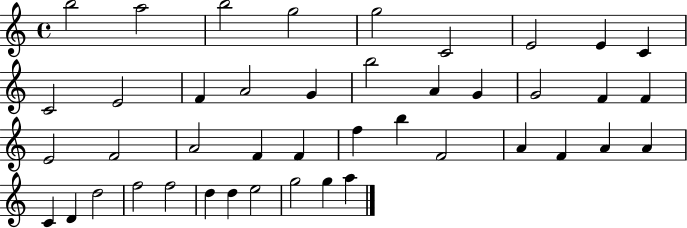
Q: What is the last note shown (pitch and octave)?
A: A5